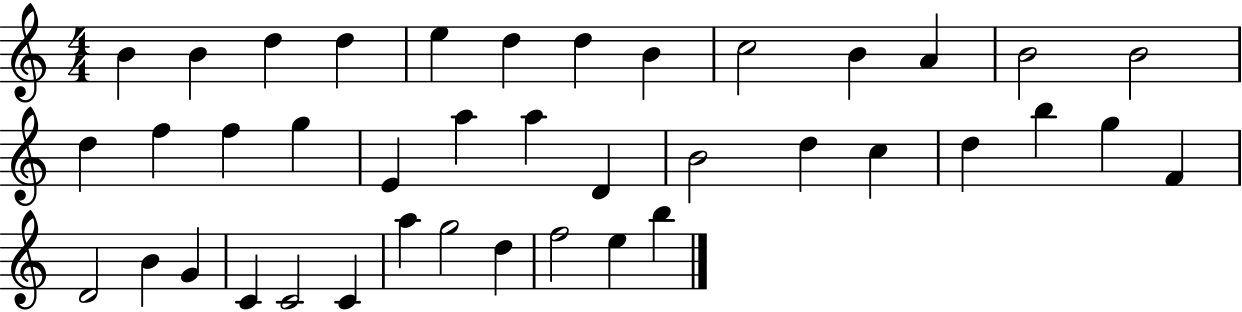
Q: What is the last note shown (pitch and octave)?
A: B5